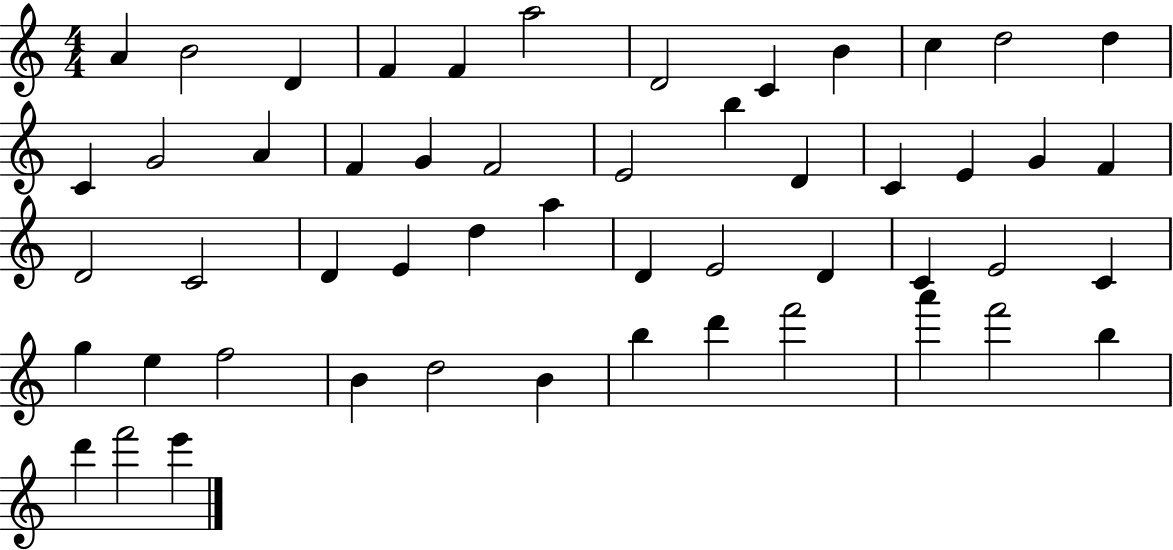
A4/q B4/h D4/q F4/q F4/q A5/h D4/h C4/q B4/q C5/q D5/h D5/q C4/q G4/h A4/q F4/q G4/q F4/h E4/h B5/q D4/q C4/q E4/q G4/q F4/q D4/h C4/h D4/q E4/q D5/q A5/q D4/q E4/h D4/q C4/q E4/h C4/q G5/q E5/q F5/h B4/q D5/h B4/q B5/q D6/q F6/h A6/q F6/h B5/q D6/q F6/h E6/q